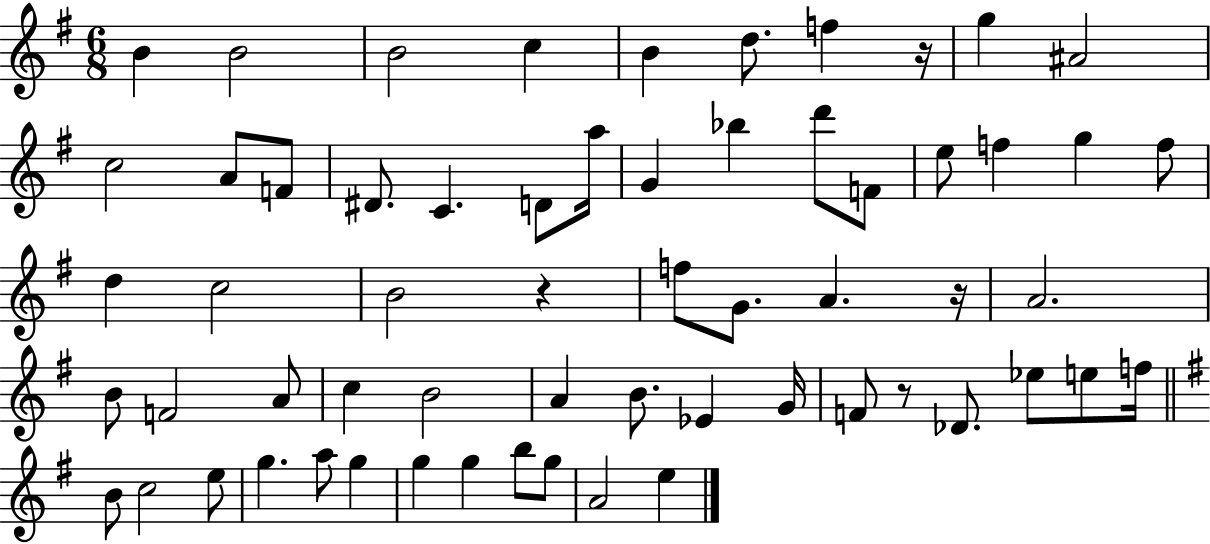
X:1
T:
M:6/8
L:1/8
K:G
B2 B4 | B4 c2 | B2 d3/2 =f2 z/2 | g2 ^A4 |
c4 A =F | ^D3/2 C3 =D a/2 | G2 _b2 d' =F | e =f2 g2 =f |
d2 c4 | B4 z2 | =f G3/2 A3 z/2 | A6 |
B =F4 A | c2 B4 | A2 B3/2 _E2 G/2 | =F z _D3/2 _e =e =f/2 ||
K:G
B c4 e | g3 a g2 | g2 g2 b g | A4 e2 |]